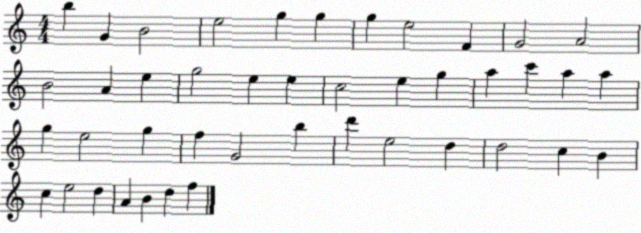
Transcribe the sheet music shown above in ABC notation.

X:1
T:
M:4/4
L:1/8
K:C
b2 G2 B4 | e4 g2 g2 | g2 e4 F2 | G4 A4 |
B4 A2 e2 | g4 e2 e2 | c4 e2 g2 | a2 c'2 a2 a2 |
g2 e4 g2 | f2 G4 b2 | d'2 e4 d2 | d4 c2 B2 |
c2 e4 d2 | A2 B2 d2 f2 |]